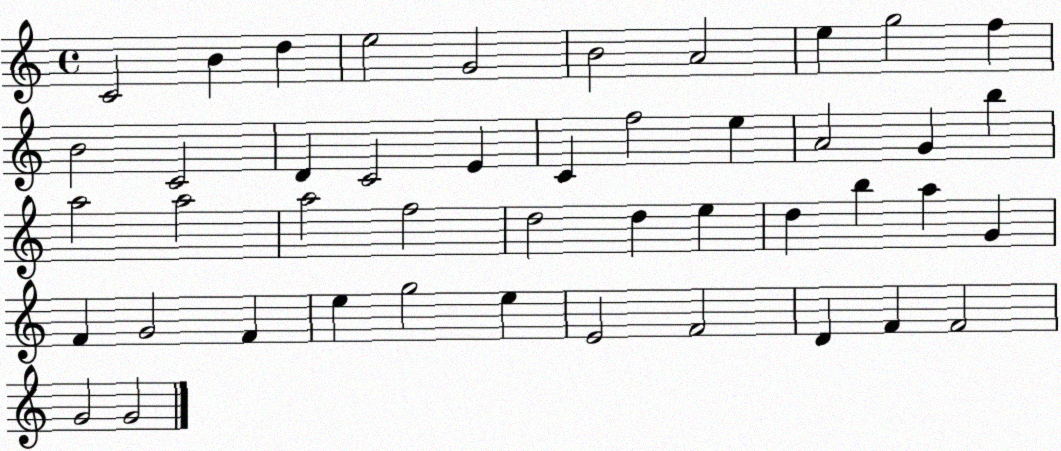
X:1
T:
M:C
L:1/8
K:C
C4 B2 d2 | e4 G4 | B4 A4 | e2 g4 f2 |
B4 C4 | D2 C4 E2 | C2 f4 e2 | A4 G2 b2 |
a4 a4 | a4 f4 | d4 d2 e2 | d2 b2 a2 G2 |
F2 G4 F2 | e2 g4 e2 | E4 F4 | D2 F2 F4 |
G4 G4 |]